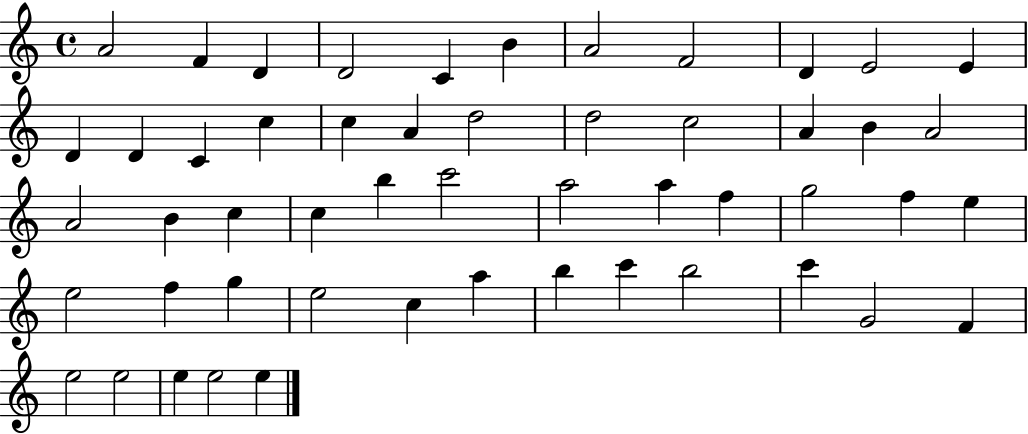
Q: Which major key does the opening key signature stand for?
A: C major